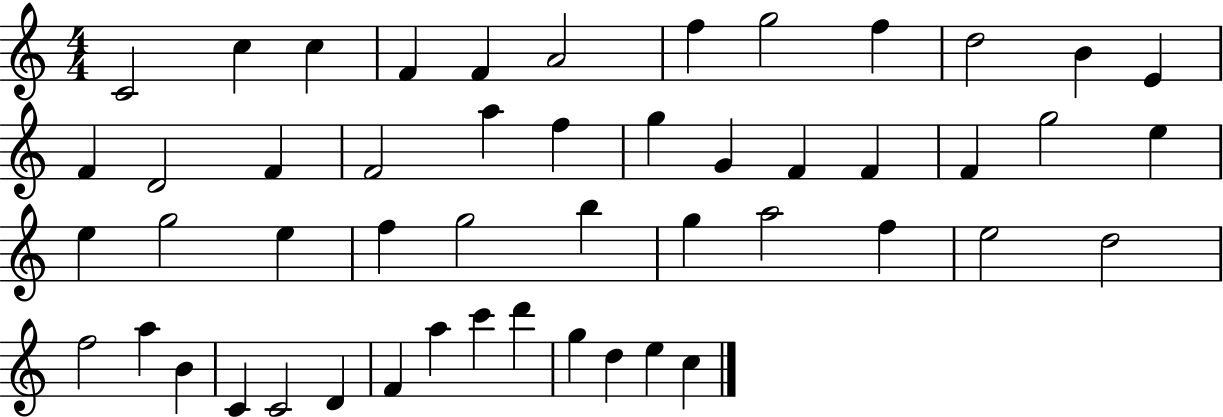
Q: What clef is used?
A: treble